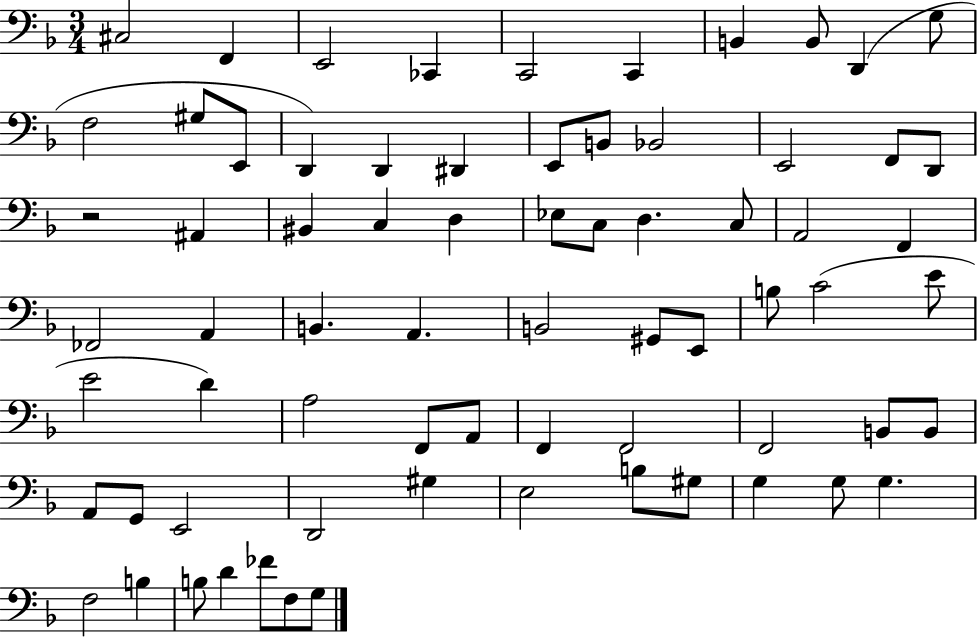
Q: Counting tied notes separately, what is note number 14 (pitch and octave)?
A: D2